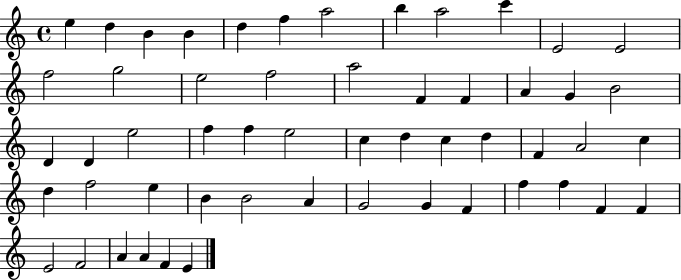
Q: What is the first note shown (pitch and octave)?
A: E5